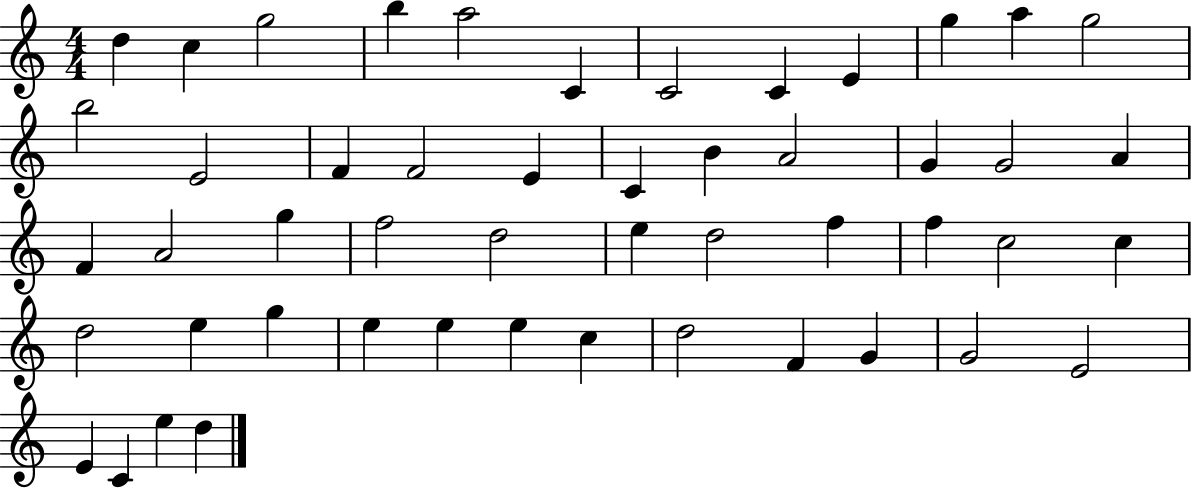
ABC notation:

X:1
T:
M:4/4
L:1/8
K:C
d2 c2 g4 | b2 a4 C2 | C4 C2 E2 | g2 a2 g4 |
b4 E4 | F2 F4 E2 | C2 B2 A4 | G2 G4 A2 |
F2 A4 g2 | f4 d4 | e2 d4 f2 | f2 c4 c2 |
d4 e2 g2 | e2 e2 e2 c2 | d4 F2 G2 | G4 E4 |
E2 C2 e2 d2 |]